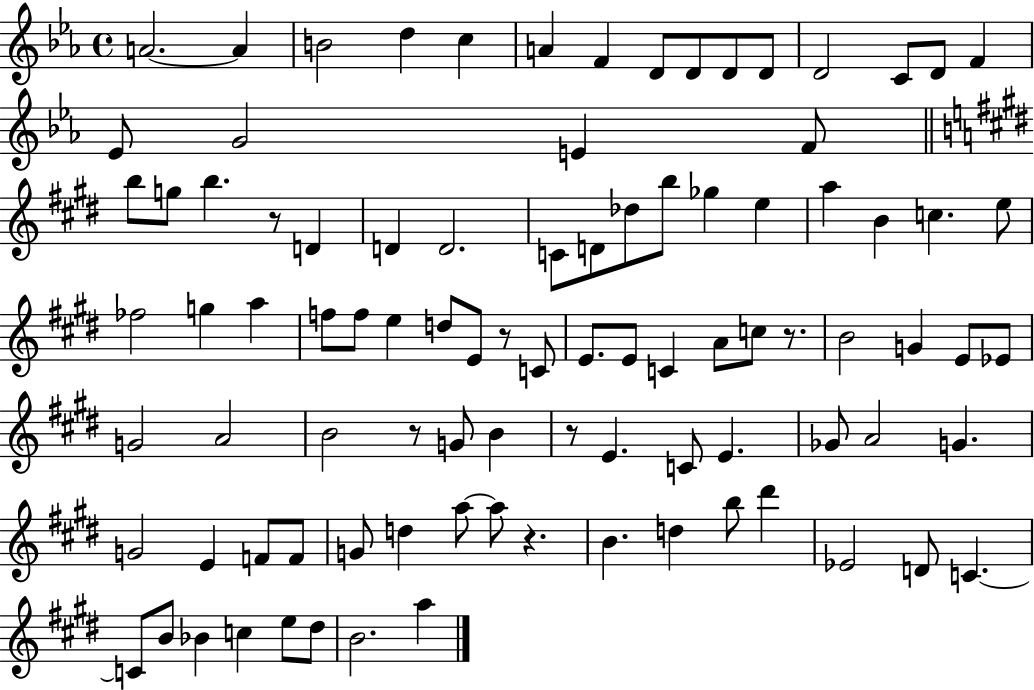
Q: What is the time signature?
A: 4/4